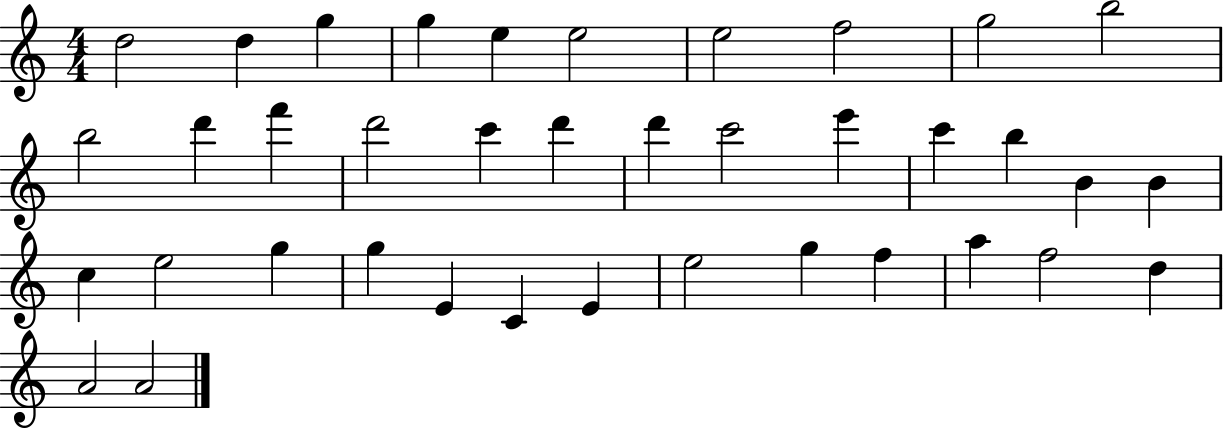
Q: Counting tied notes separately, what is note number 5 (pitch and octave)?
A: E5